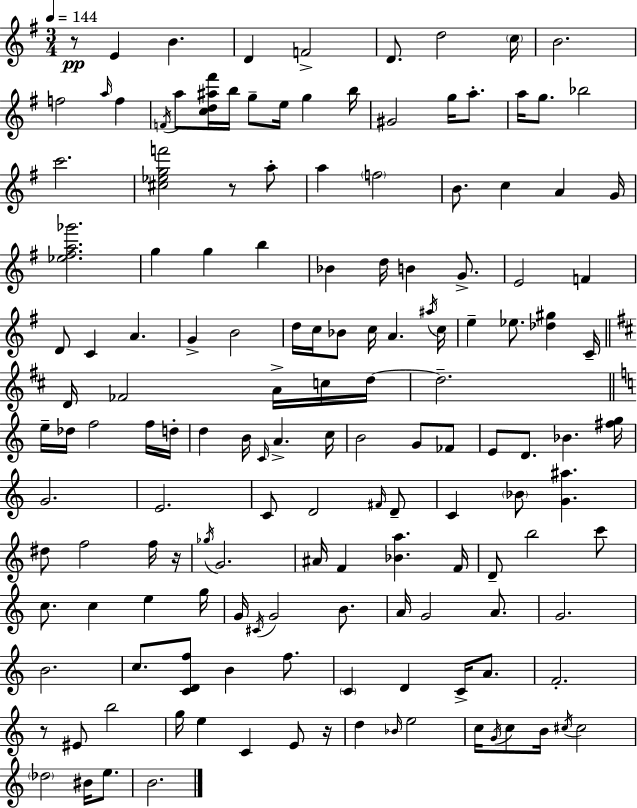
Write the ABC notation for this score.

X:1
T:
M:3/4
L:1/8
Q:1/4=144
K:Em
!pp!z E2 B3 | D2 !accent!=F4 | D3/2 d4 c/2 | B6 |
=f4 {a/2} =f2 | {/=F/2} a [cd^a^f']/2 b/2 !tenuto!g e/2 g2 b/2 | ^G4 =g/2 .a3/2 | a/2 g3/2 _b4 |
c'6 | [^c_eg=f']4 z .a | a2 =f4 | B3/2 c2 A2 G/2 |
[_efa_g']6 | g2 g2 b2 | _B2 d/2 =B2 !accent!G3/2 | E4 =F2 |
D C2 A3 | !accent!G2 B4 | d/2 c/2 _B c/2 A3 {/^a/2} c/2 | !tenuto!e2 _e3/2 [_d^g]2 !tenuto!C/2 ||
K:D
D/2 _F4 !accent!A/2 =c/2 d/2- | !tenuto!d6 ||
K:Am
!tenuto!e/2 _d/2 f4 f/2 .=d/2 | d2 B/2 {C/2} !accent!A3 c/2 | B4 G _F | E D3/2 _B3 [^fg]/2 |
G6 | E6 | C D4 {^F/2} !tenuto!D | C2 _B [G^a]3 |
^d f4 f/2 z/2 | {/_g/2} =G6 | ^A/2 F2 [_B=a]3 F/2 | !tenuto!D b4 c' |
c3/2 c2 e2 g/2 | G/2 {/^C/2} G4 B3/2 | A/2 G4 A3/2 | G6 |
B6 | c3/2 [CDf] B2 f3/2 | C2 D2 !accent!C/2 A3/2 | .F6 |
z ^E b4 | g/2 e2 C2 E z/2 | d2 {_B/2} e4 | c/2 {/G/2} c B/2 {/^c/2} ^c4 |
_d4 ^B/2 e3/2 | B6 |]